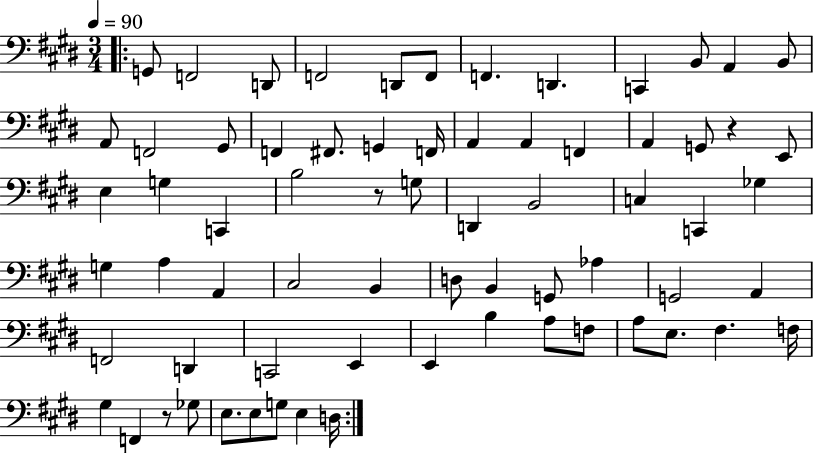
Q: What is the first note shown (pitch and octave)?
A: G2